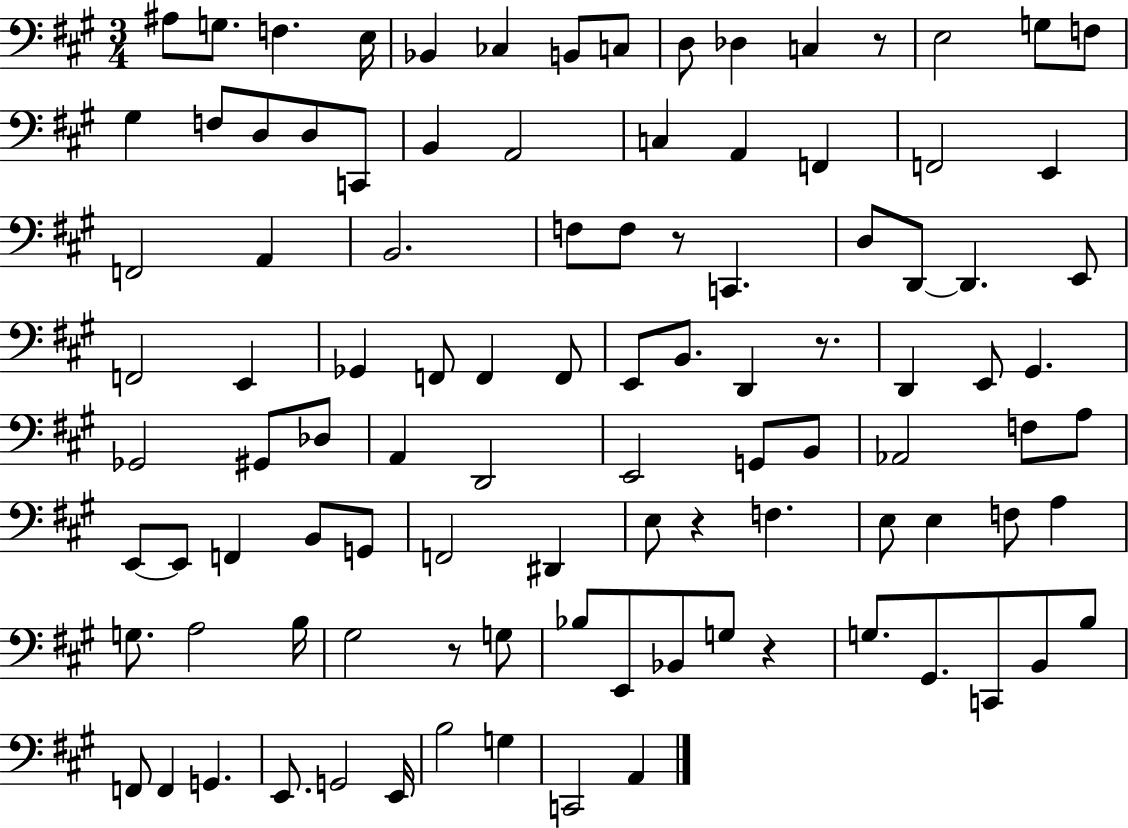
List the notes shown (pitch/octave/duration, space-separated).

A#3/e G3/e. F3/q. E3/s Bb2/q Cb3/q B2/e C3/e D3/e Db3/q C3/q R/e E3/h G3/e F3/e G#3/q F3/e D3/e D3/e C2/e B2/q A2/h C3/q A2/q F2/q F2/h E2/q F2/h A2/q B2/h. F3/e F3/e R/e C2/q. D3/e D2/e D2/q. E2/e F2/h E2/q Gb2/q F2/e F2/q F2/e E2/e B2/e. D2/q R/e. D2/q E2/e G#2/q. Gb2/h G#2/e Db3/e A2/q D2/h E2/h G2/e B2/e Ab2/h F3/e A3/e E2/e E2/e F2/q B2/e G2/e F2/h D#2/q E3/e R/q F3/q. E3/e E3/q F3/e A3/q G3/e. A3/h B3/s G#3/h R/e G3/e Bb3/e E2/e Bb2/e G3/e R/q G3/e. G#2/e. C2/e B2/e B3/e F2/e F2/q G2/q. E2/e. G2/h E2/s B3/h G3/q C2/h A2/q